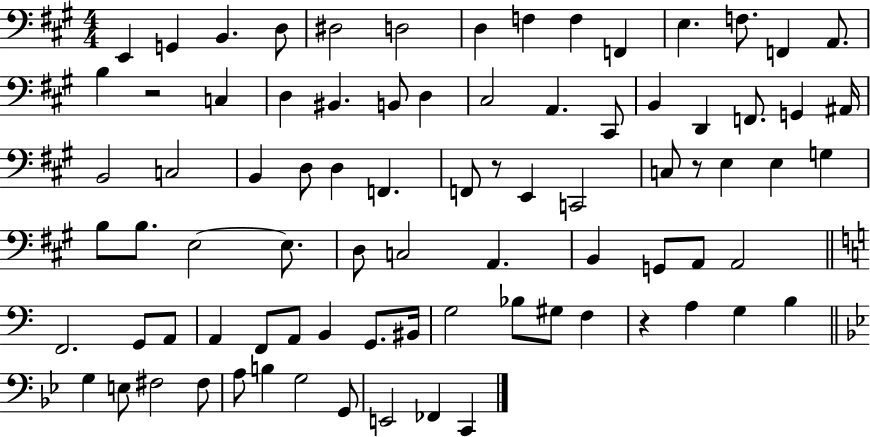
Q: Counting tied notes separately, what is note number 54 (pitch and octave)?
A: G2